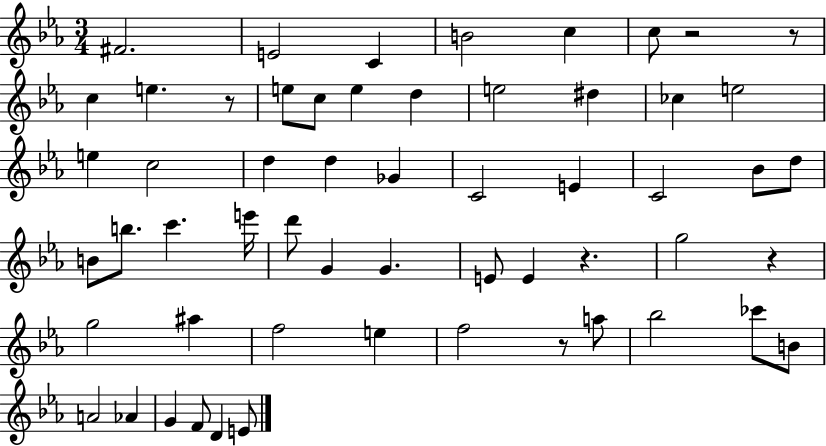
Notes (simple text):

F#4/h. E4/h C4/q B4/h C5/q C5/e R/h R/e C5/q E5/q. R/e E5/e C5/e E5/q D5/q E5/h D#5/q Cb5/q E5/h E5/q C5/h D5/q D5/q Gb4/q C4/h E4/q C4/h Bb4/e D5/e B4/e B5/e. C6/q. E6/s D6/e G4/q G4/q. E4/e E4/q R/q. G5/h R/q G5/h A#5/q F5/h E5/q F5/h R/e A5/e Bb5/h Cb6/e B4/e A4/h Ab4/q G4/q F4/e D4/q E4/e